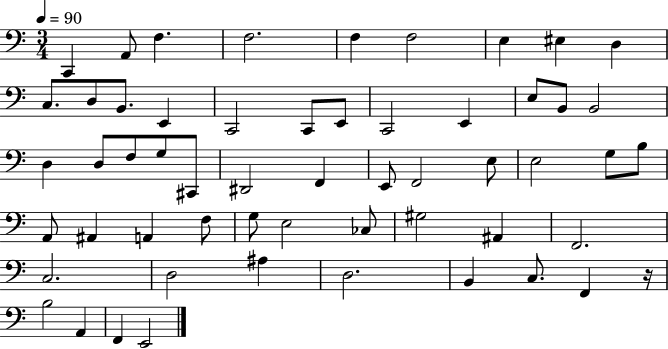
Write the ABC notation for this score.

X:1
T:
M:3/4
L:1/8
Q:1/4=90
K:C clef=bass
C,,2 A,, F,3 | F,6 | F,2 F,4 | E,2 ^E,2 D,2 |
C,3/2 D, B,,3/2 E,,2 | C,,4 C,, E,, | C,,4 E,,2 | E, B,, B,,4 |
D,2 D, F, G, ^C,, | ^D,,4 F,,2 | E,, F,,4 E, | E,4 G, B, |
A,, ^A,,2 =A,,2 F, | G, E,4 _C, | ^G,4 ^A,,2 | F,,6 |
C,6 | D,4 ^A,2 | D,6 | B,,2 C,3/2 F,,2 z/2 |
B,4 A,,2 | F,,2 E,,4 |]